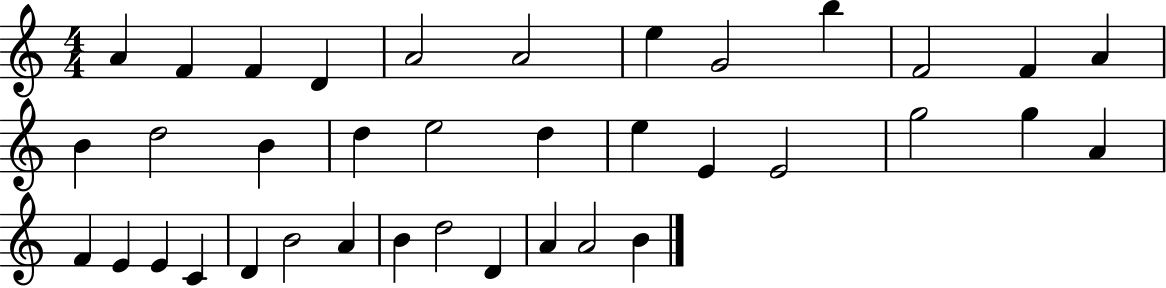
X:1
T:
M:4/4
L:1/8
K:C
A2 F2 F2 D2 | A4 A4 | e2 G4 b2 | F4 F2 A2 |
B2 d4 B2 | d2 e4 d2 | e2 E2 E4 | g4 g2 A2 |
F2 E2 E2 C2 | D2 B4 A2 | B2 d4 D2 | A2 A4 B2 |]